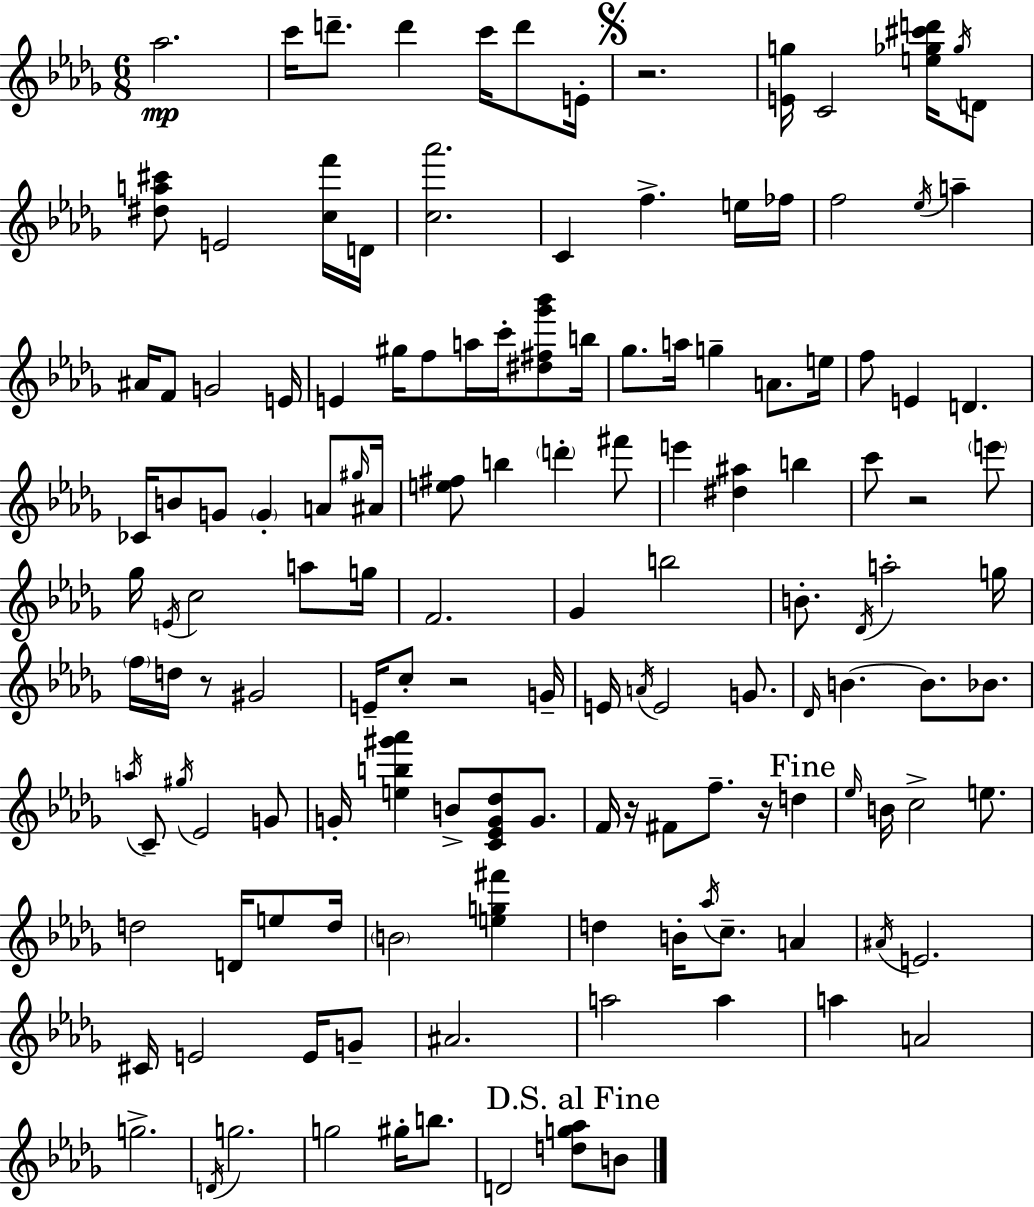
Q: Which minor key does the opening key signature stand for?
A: Bb minor